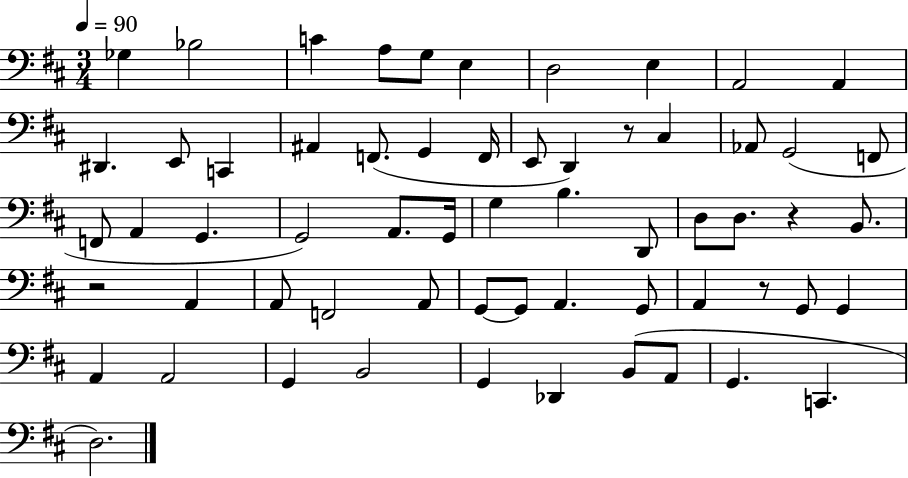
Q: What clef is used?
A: bass